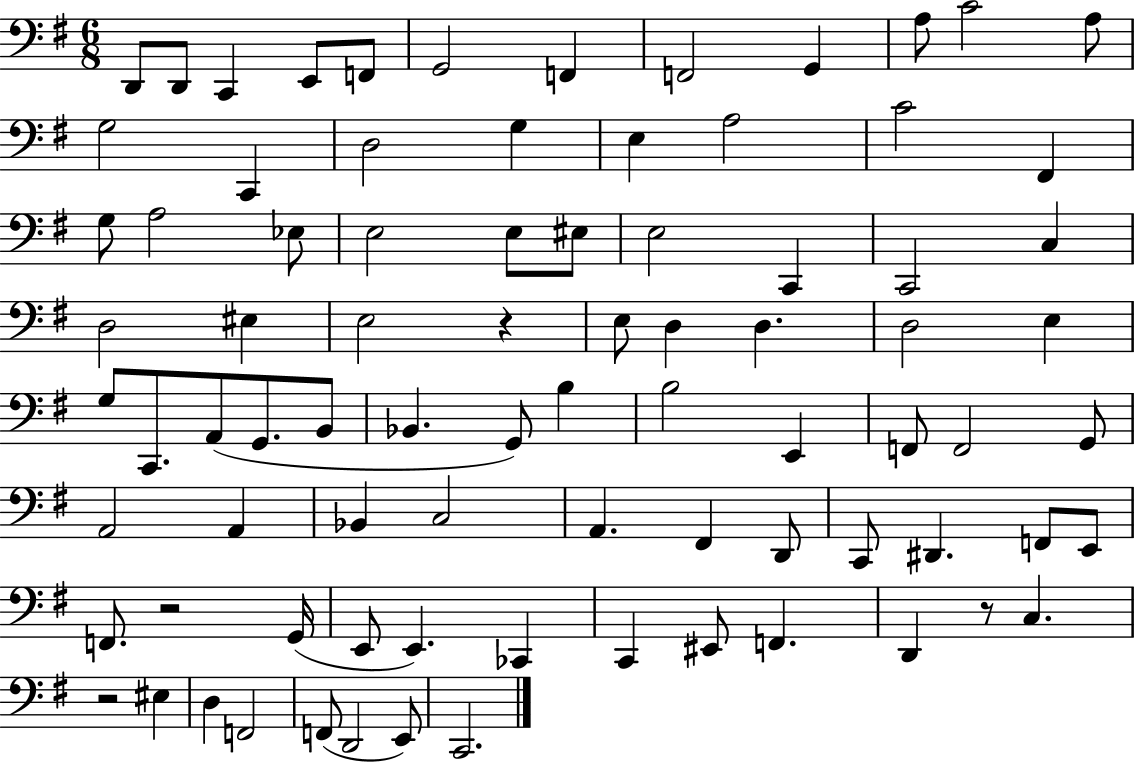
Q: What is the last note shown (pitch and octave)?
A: C2